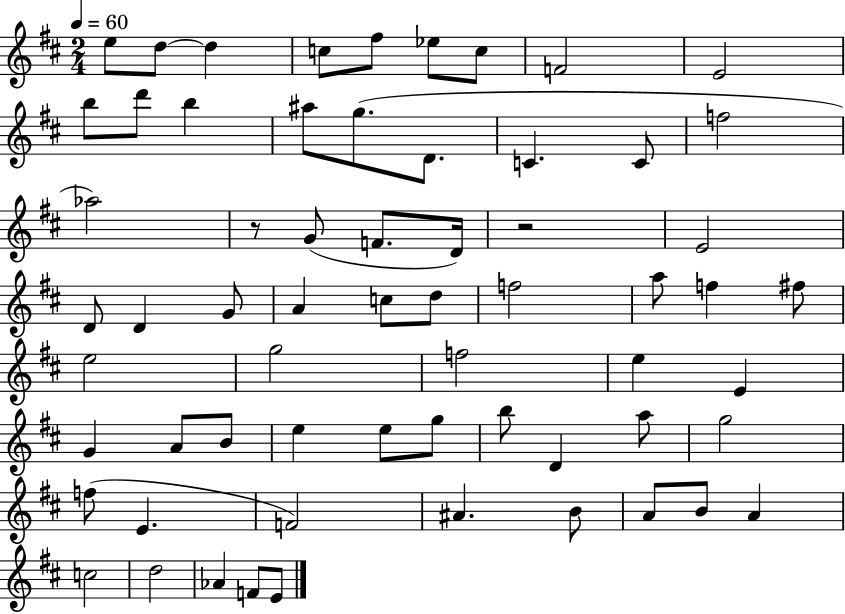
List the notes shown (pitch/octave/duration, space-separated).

E5/e D5/e D5/q C5/e F#5/e Eb5/e C5/e F4/h E4/h B5/e D6/e B5/q A#5/e G5/e. D4/e. C4/q. C4/e F5/h Ab5/h R/e G4/e F4/e. D4/s R/h E4/h D4/e D4/q G4/e A4/q C5/e D5/e F5/h A5/e F5/q F#5/e E5/h G5/h F5/h E5/q E4/q G4/q A4/e B4/e E5/q E5/e G5/e B5/e D4/q A5/e G5/h F5/e E4/q. F4/h A#4/q. B4/e A4/e B4/e A4/q C5/h D5/h Ab4/q F4/e E4/e